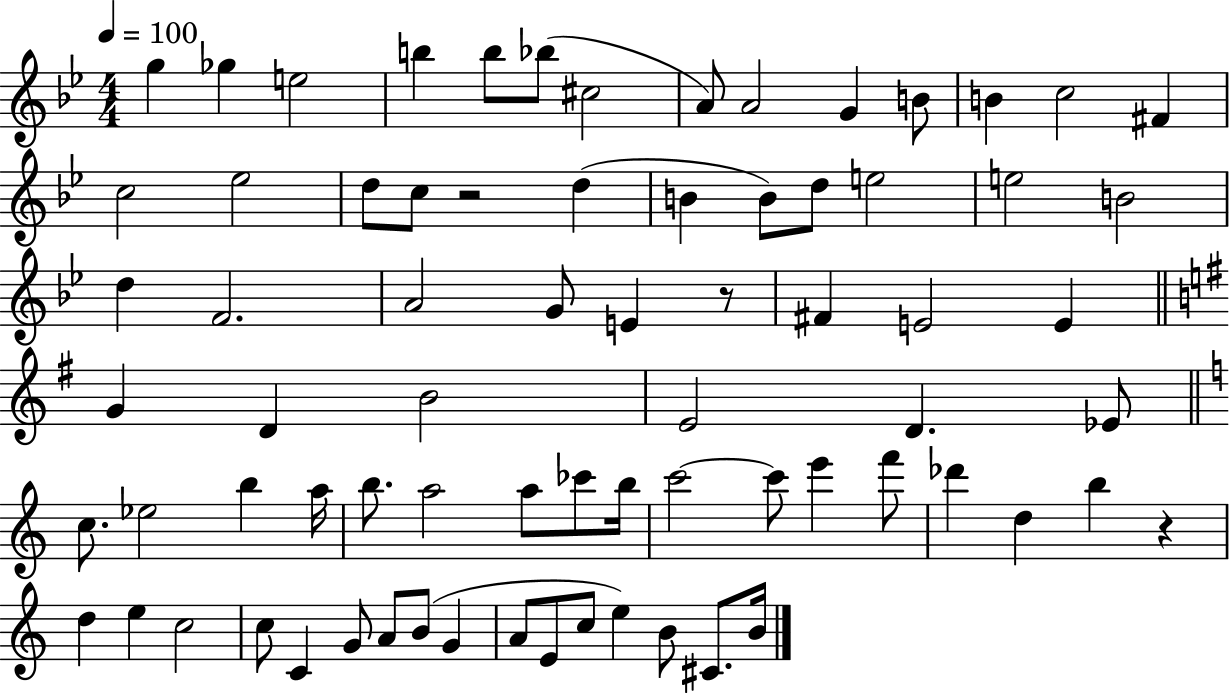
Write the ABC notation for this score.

X:1
T:
M:4/4
L:1/8
Q:1/4=100
K:Bb
g2 _g2 =e4 | =b2 =b (_b ^c4 | A) A4 G2 =B | =B2 c4 ^F2 |
c4 e4 | d c z4 (d2 | =B2 =B) d =e4 | =e4 =B4 |
d2 F6 | A4 G =E2 z | ^F2 =E4 =E2 ||
K:G
G2 D2 B4 | E4 D3 _E ||
K:Am
c3/2 _e4 b2 a/2 | b3/2 a4 a _c' b/2 | c'4- c' e'2 f' | _d'2 =d2 b2 z2 |
d2 e2 c4 | c C2 G A (B G2 | A E c e2) B ^C3/2 B/2 |]